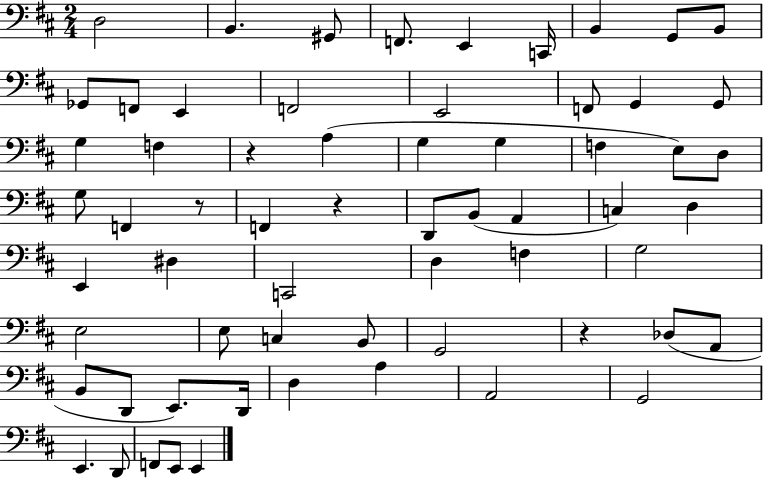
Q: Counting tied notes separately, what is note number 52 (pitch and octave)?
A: A3